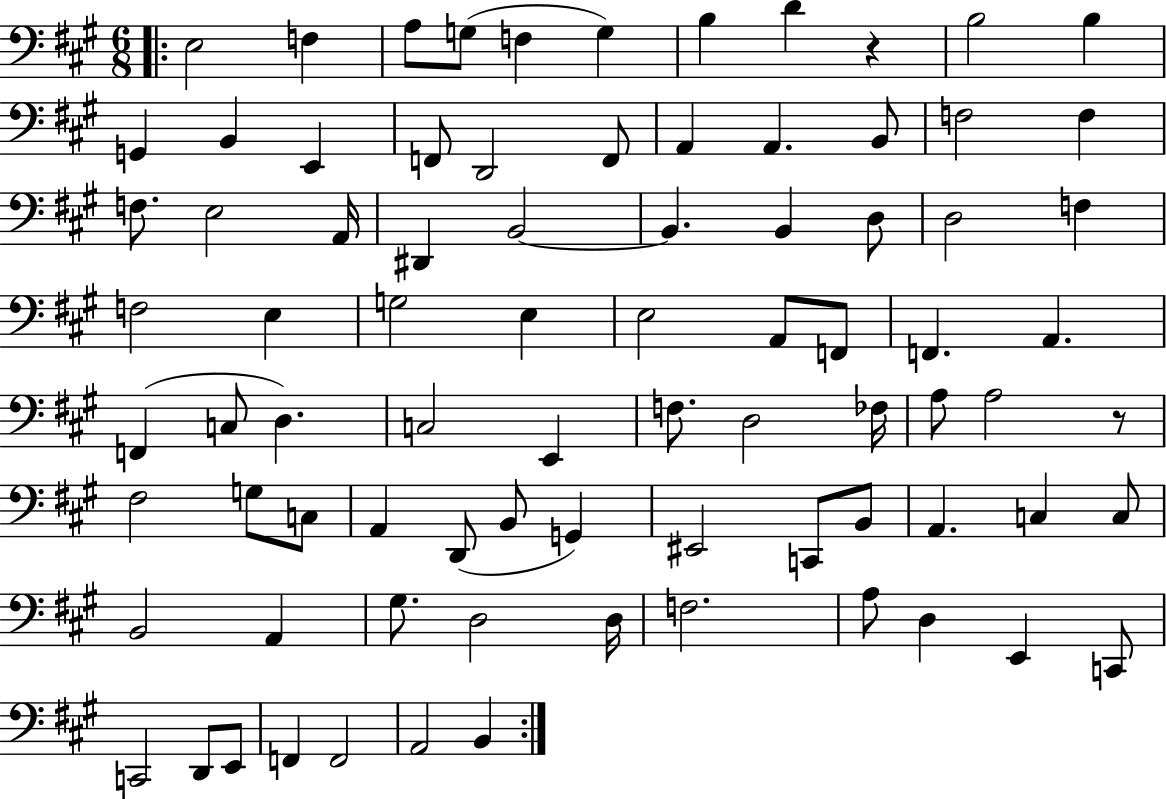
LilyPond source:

{
  \clef bass
  \numericTimeSignature
  \time 6/8
  \key a \major
  \repeat volta 2 { \bar ".|:" e2 f4 | a8 g8( f4 g4) | b4 d'4 r4 | b2 b4 | \break g,4 b,4 e,4 | f,8 d,2 f,8 | a,4 a,4. b,8 | f2 f4 | \break f8. e2 a,16 | dis,4 b,2~ | b,4. b,4 d8 | d2 f4 | \break f2 e4 | g2 e4 | e2 a,8 f,8 | f,4. a,4. | \break f,4( c8 d4.) | c2 e,4 | f8. d2 fes16 | a8 a2 r8 | \break fis2 g8 c8 | a,4 d,8( b,8 g,4) | eis,2 c,8 b,8 | a,4. c4 c8 | \break b,2 a,4 | gis8. d2 d16 | f2. | a8 d4 e,4 c,8 | \break c,2 d,8 e,8 | f,4 f,2 | a,2 b,4 | }
}